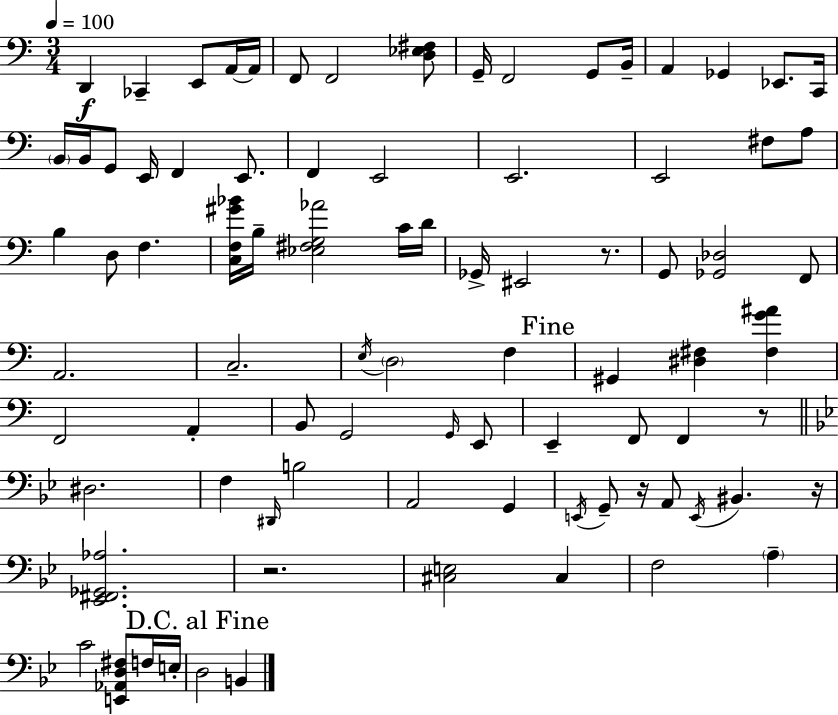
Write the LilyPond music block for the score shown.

{
  \clef bass
  \numericTimeSignature
  \time 3/4
  \key a \minor
  \tempo 4 = 100
  d,4\f ces,4-- e,8 a,16~ a,16 | f,8 f,2 <d ees fis>8 | g,16-- f,2 g,8 b,16-- | a,4 ges,4 ees,8. c,16 | \break \parenthesize b,16 b,16 g,8 e,16 f,4 e,8. | f,4 e,2 | e,2. | e,2 fis8 a8 | \break b4 d8 f4. | <c f gis' bes'>16 b16-- <ees fis g aes'>2 c'16 d'16 | ges,16-> eis,2 r8. | g,8 <ges, des>2 f,8 | \break a,2. | c2.-- | \acciaccatura { e16 } \parenthesize d2 f4 | \once \override Score.RehearsalMark.break-visibility = #begin-of-line-invisible \once \override Score.RehearsalMark.self-alignment-X = #RIGHT \mark "Fine" gis,4 <dis fis>4 <fis g' ais'>4 | \break f,2 a,4-. | b,8 g,2 \grace { g,16 } e,8 | e,4-- f,8 f,4 r8 | \bar "||" \break \key bes \major dis2. | f4 \grace { dis,16 } b2 | a,2 g,4 | \acciaccatura { e,16 } g,8-- r16 a,8 \acciaccatura { e,16 } bis,4. r16 | \break <ees, fis, ges, aes>2. | r2. | <cis e>2 cis4 | f2 \parenthesize a4-- | \break c'2 <e, aes, d fis>8 f16 e16-. | d2 b,4 | \once \override Score.RehearsalMark.break-visibility = #begin-of-line-invisible \once \override Score.RehearsalMark.self-alignment-X = #RIGHT \mark "D.C. al Fine" \bar "|."
}